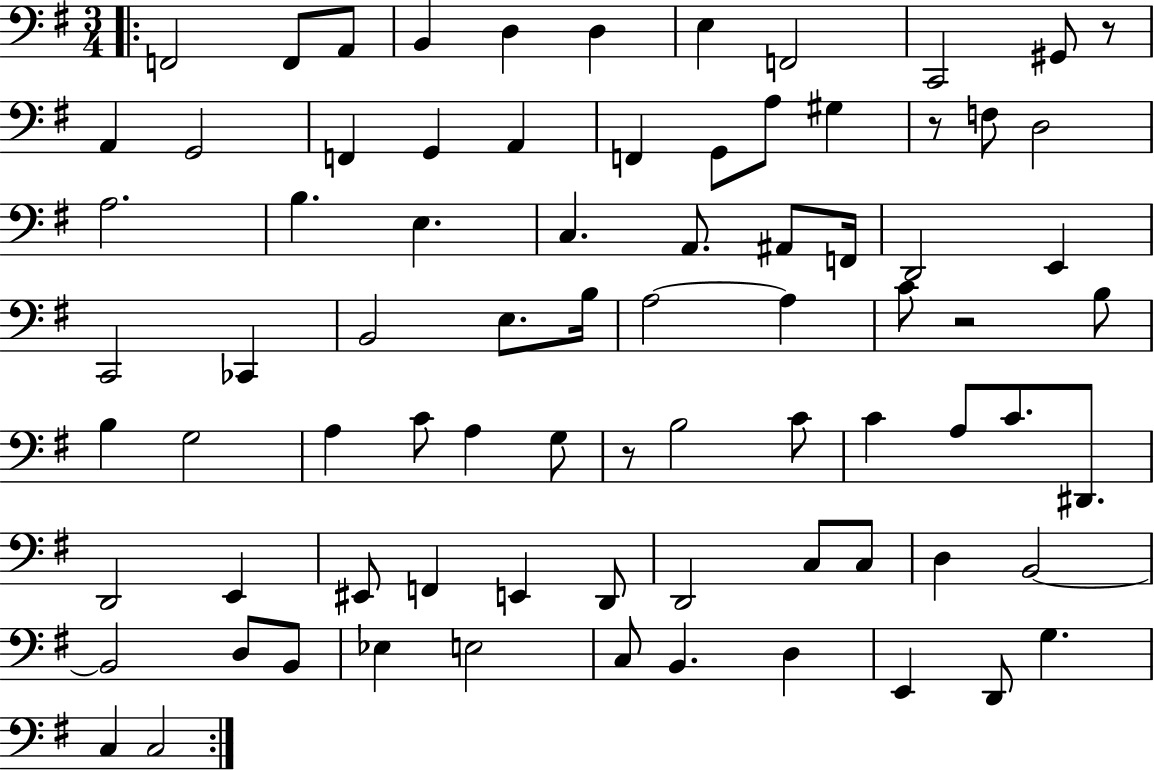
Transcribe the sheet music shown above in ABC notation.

X:1
T:
M:3/4
L:1/8
K:G clef=bass
|: =F,,4 =F,, A,, | B,,2 D,2 D,2 | E,2 =F,,4 | C,,4 ^G,, z |
A,,2 G,,4 | =F,,2 G,,2 A,,2 | =F,,2 G,, A, ^G,2 | z =F, D,4 |
A,6 | B,3 E,3 | C,3 A,,3/2 ^A,, =F,,/2 | D,,4 E,,2 |
C,,4 _C,,2 | B,,4 E,3/2 B,/2 | A,4- A,2 | C z4 B, |
B,2 G,4 | A,2 C A,2 G, | z B,4 C | C2 A, C3/2 ^D,,3/2 |
D,,4 E,,2 | ^E,, =F,,2 =E,,2 D,, | D,,4 C, C, | D,2 B,,4- |
B,,4 D, B,, | _E,2 =E,4 | C, B,,3 D,2 | E,,2 D,, G,3 |
C,2 C,4 :|